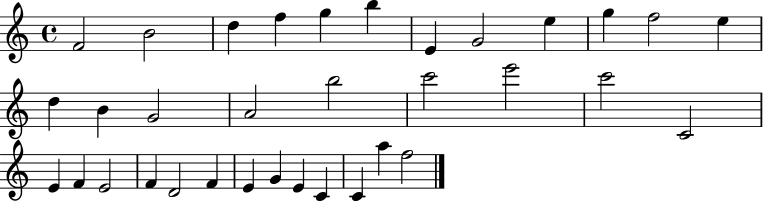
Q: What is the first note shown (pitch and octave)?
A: F4